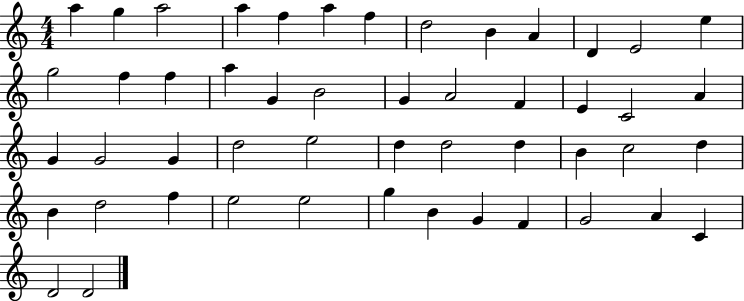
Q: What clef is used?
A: treble